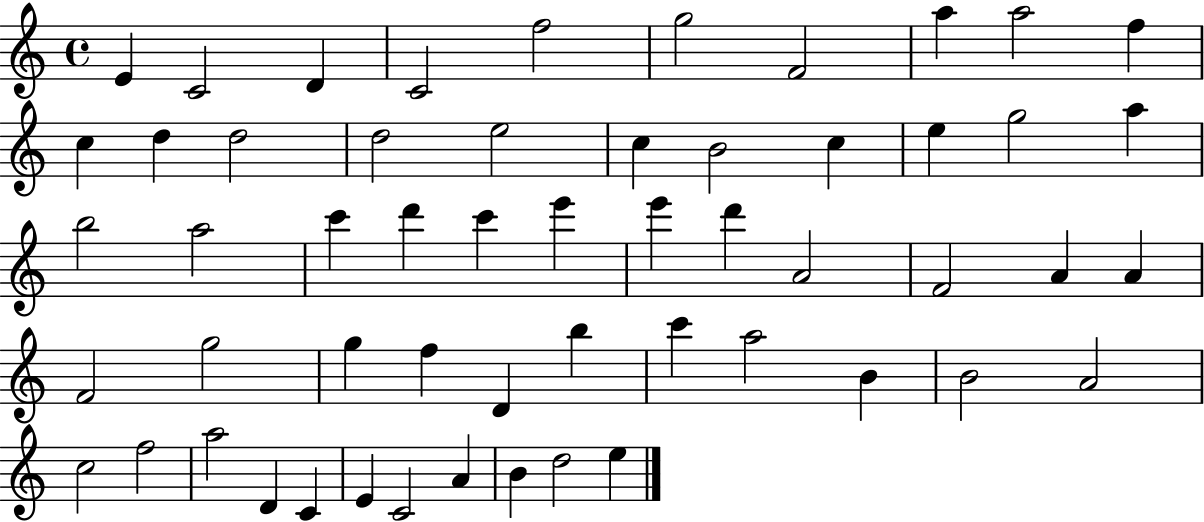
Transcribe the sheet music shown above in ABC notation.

X:1
T:
M:C
L:1/8
K:C
E2 C4 D2 | C4 f4 | g4 F4 | a2 a4 f2 |
c2 d2 d4 | d4 e4 | c2 B4 c2 | e2 g4 a2 |
b4 a4 | c'2 d'2 c'2 e'2 | e'2 d'2 A4 | F4 A2 A2 |
F4 g4 | g2 f2 D2 b2 | c'2 a4 B2 | B4 A4 |
c4 f4 | a4 D2 C2 | E2 C4 A2 | B2 d4 e2 |]